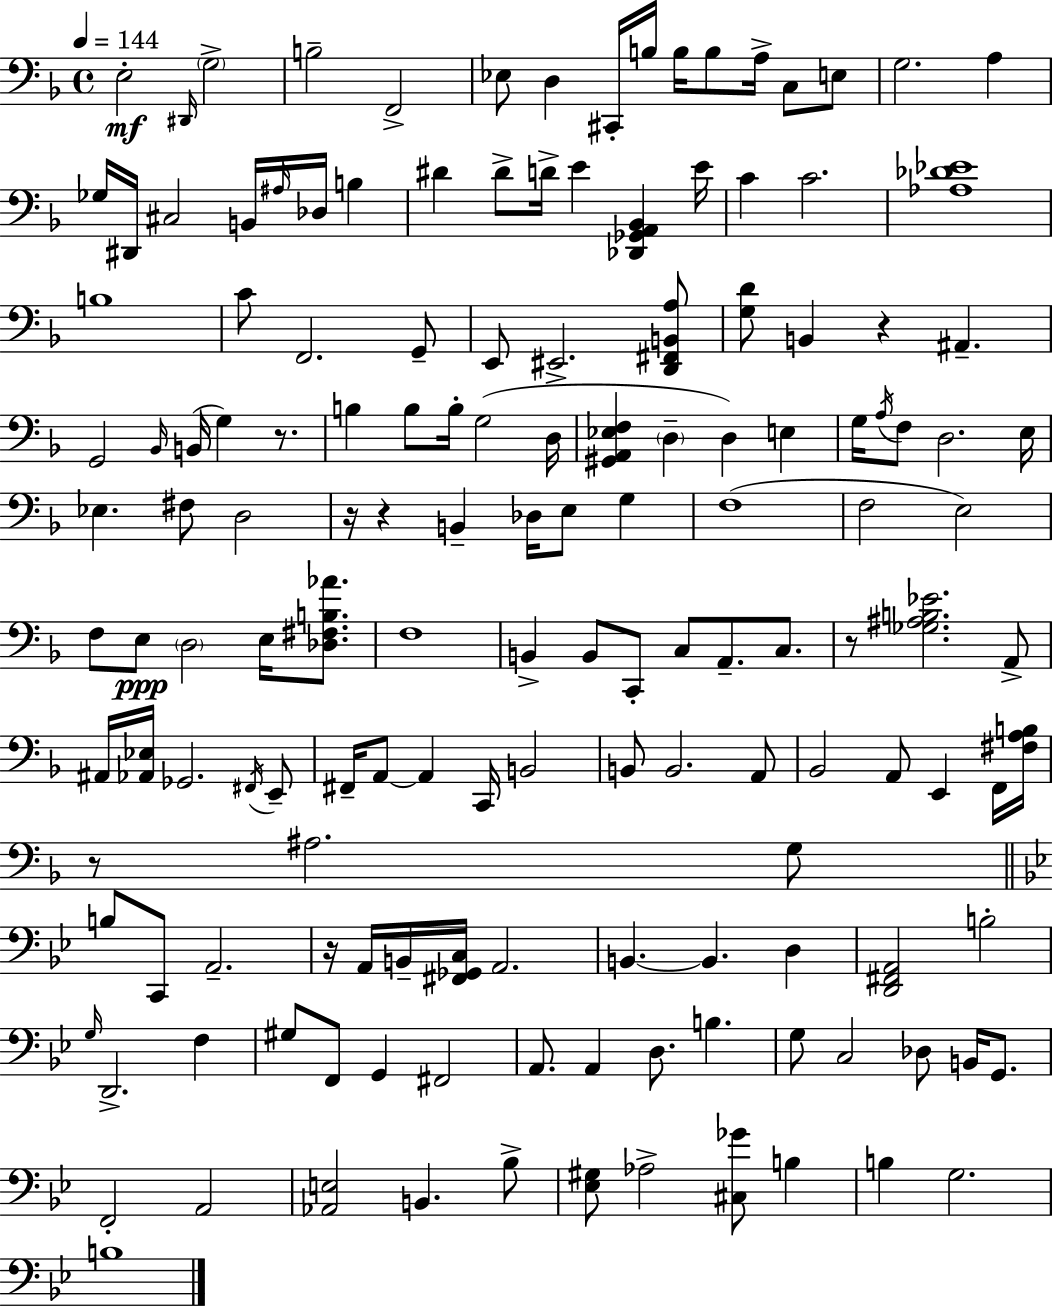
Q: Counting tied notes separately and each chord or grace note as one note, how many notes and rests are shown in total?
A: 151